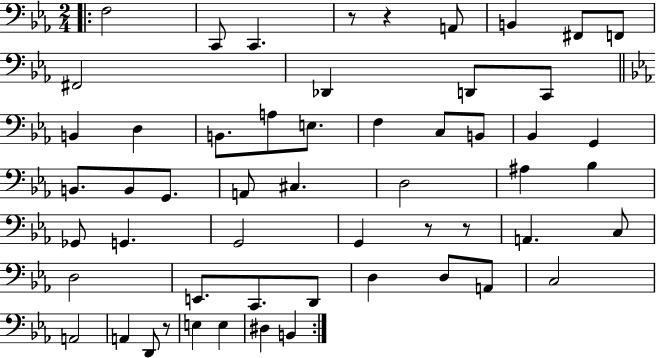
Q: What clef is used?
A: bass